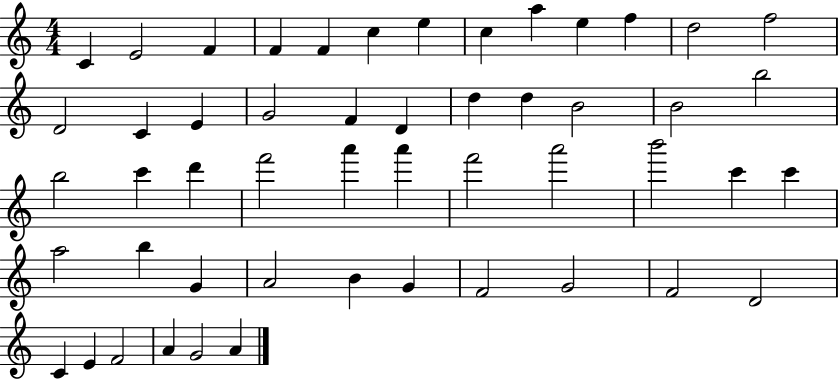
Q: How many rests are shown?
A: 0